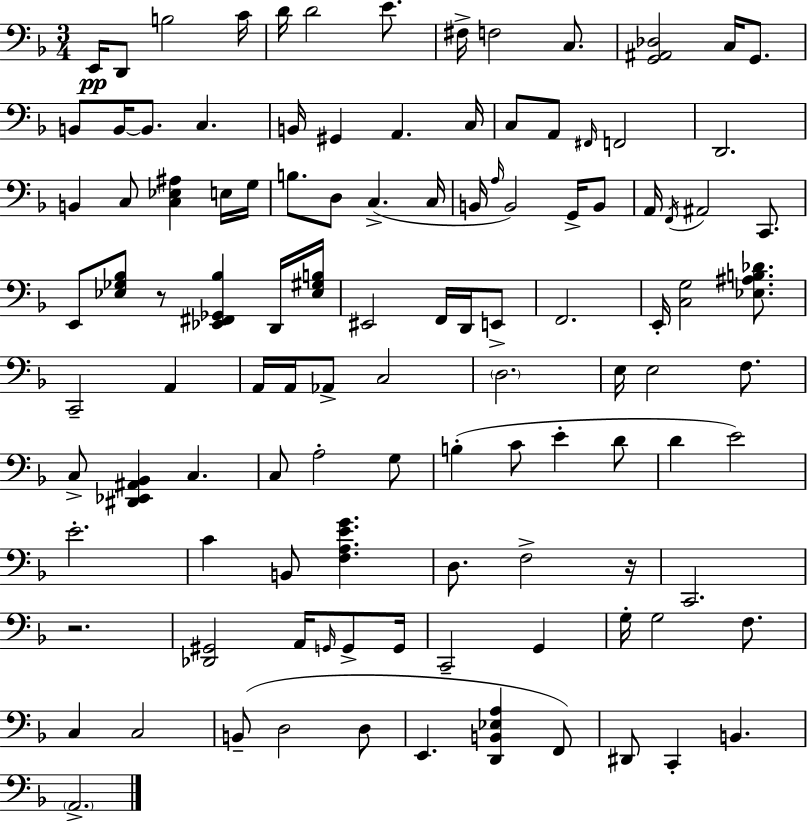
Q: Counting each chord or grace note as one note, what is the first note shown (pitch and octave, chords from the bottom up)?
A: E2